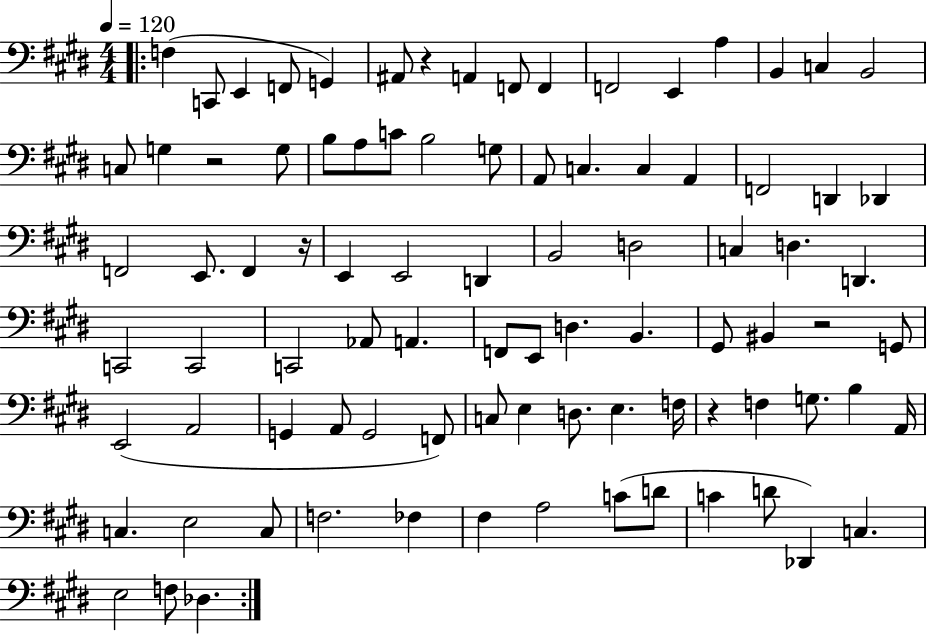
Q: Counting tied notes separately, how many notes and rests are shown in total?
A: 89